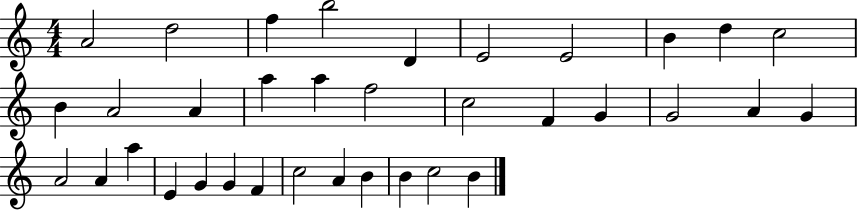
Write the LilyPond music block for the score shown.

{
  \clef treble
  \numericTimeSignature
  \time 4/4
  \key c \major
  a'2 d''2 | f''4 b''2 d'4 | e'2 e'2 | b'4 d''4 c''2 | \break b'4 a'2 a'4 | a''4 a''4 f''2 | c''2 f'4 g'4 | g'2 a'4 g'4 | \break a'2 a'4 a''4 | e'4 g'4 g'4 f'4 | c''2 a'4 b'4 | b'4 c''2 b'4 | \break \bar "|."
}